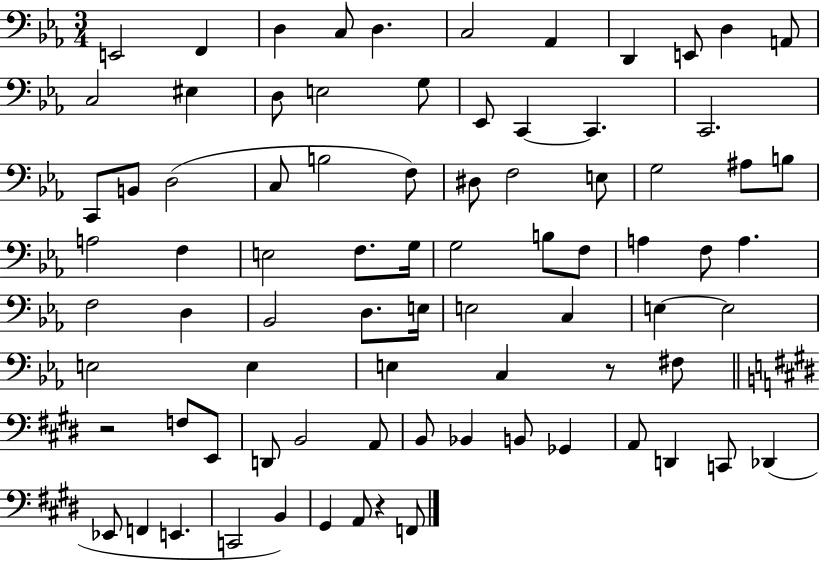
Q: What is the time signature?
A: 3/4